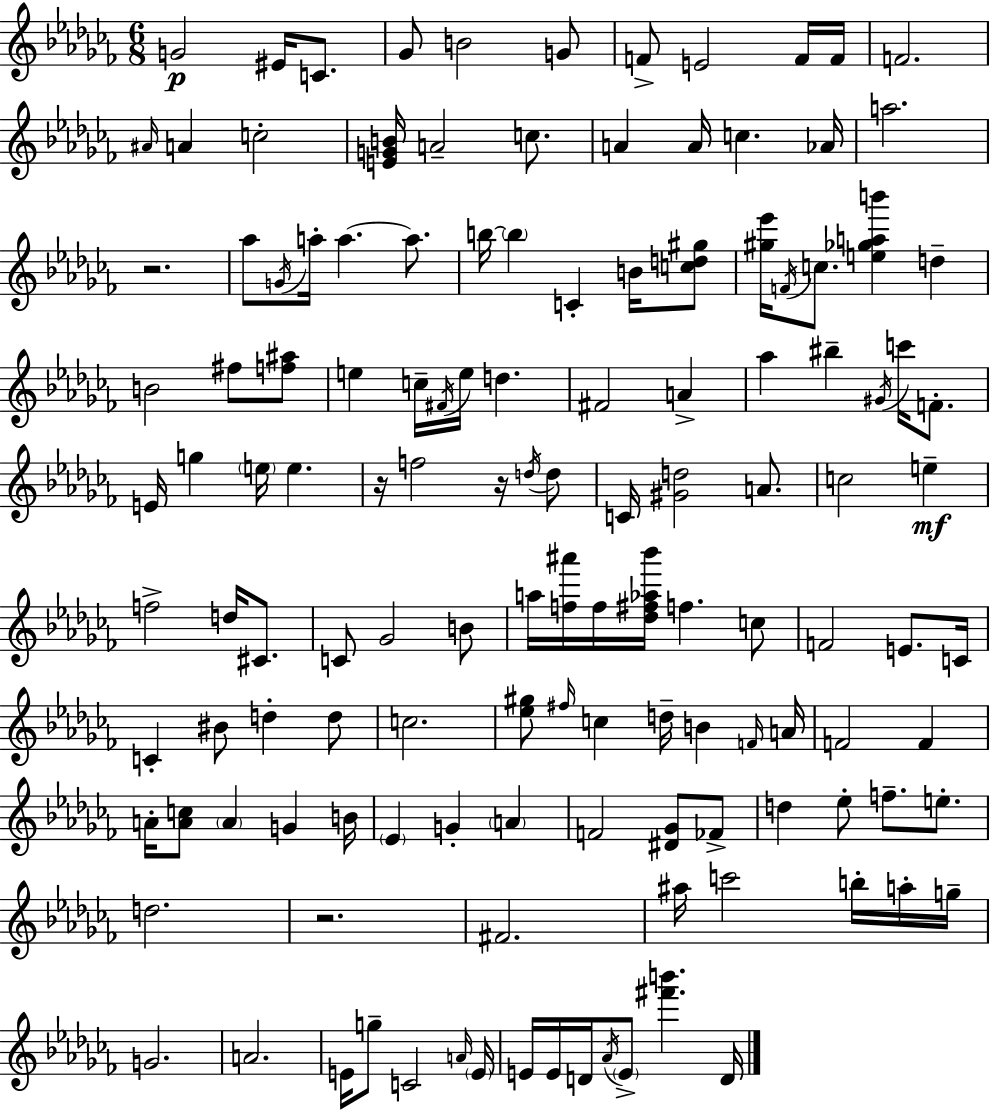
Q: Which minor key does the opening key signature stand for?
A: Ab minor